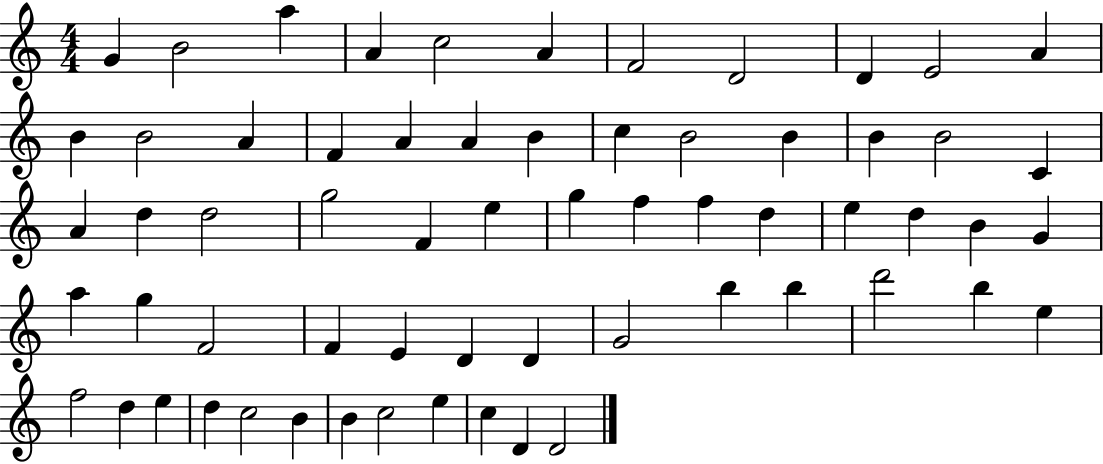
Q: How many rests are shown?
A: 0